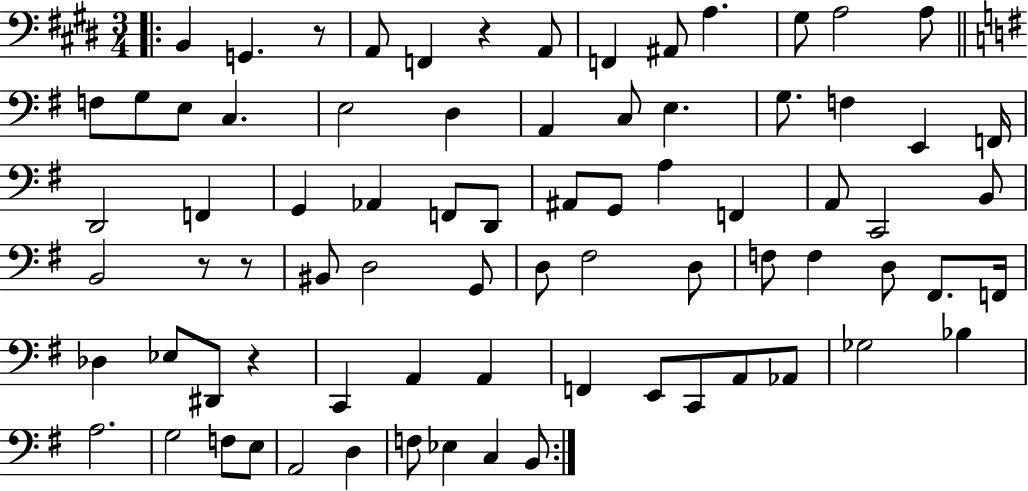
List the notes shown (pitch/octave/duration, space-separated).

B2/q G2/q. R/e A2/e F2/q R/q A2/e F2/q A#2/e A3/q. G#3/e A3/h A3/e F3/e G3/e E3/e C3/q. E3/h D3/q A2/q C3/e E3/q. G3/e. F3/q E2/q F2/s D2/h F2/q G2/q Ab2/q F2/e D2/e A#2/e G2/e A3/q F2/q A2/e C2/h B2/e B2/h R/e R/e B#2/e D3/h G2/e D3/e F#3/h D3/e F3/e F3/q D3/e F#2/e. F2/s Db3/q Eb3/e D#2/e R/q C2/q A2/q A2/q F2/q E2/e C2/e A2/e Ab2/e Gb3/h Bb3/q A3/h. G3/h F3/e E3/e A2/h D3/q F3/e Eb3/q C3/q B2/e